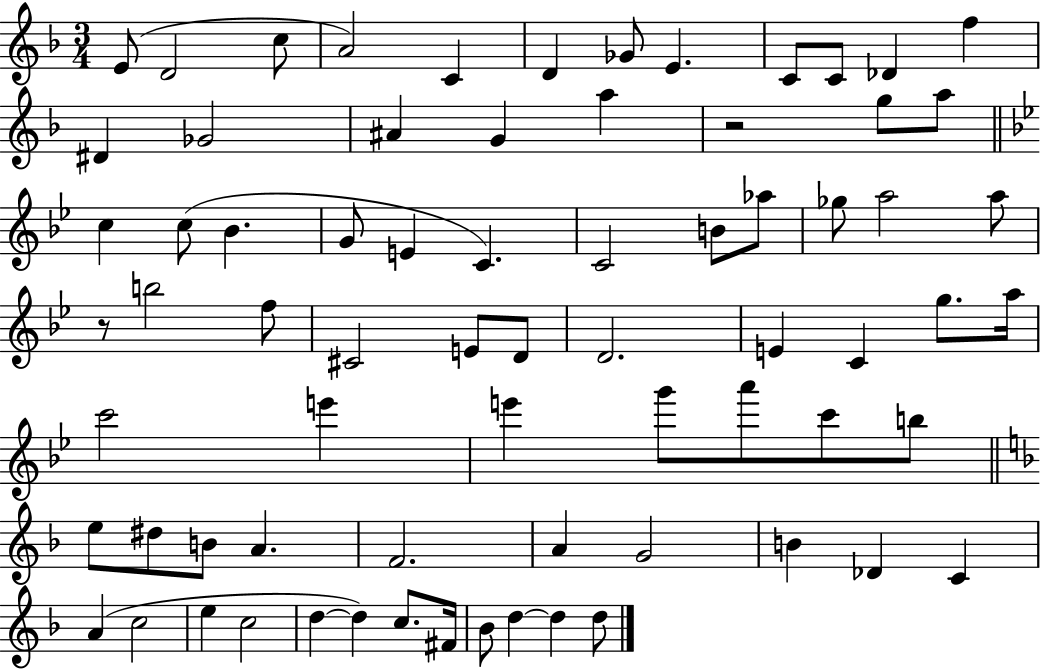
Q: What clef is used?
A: treble